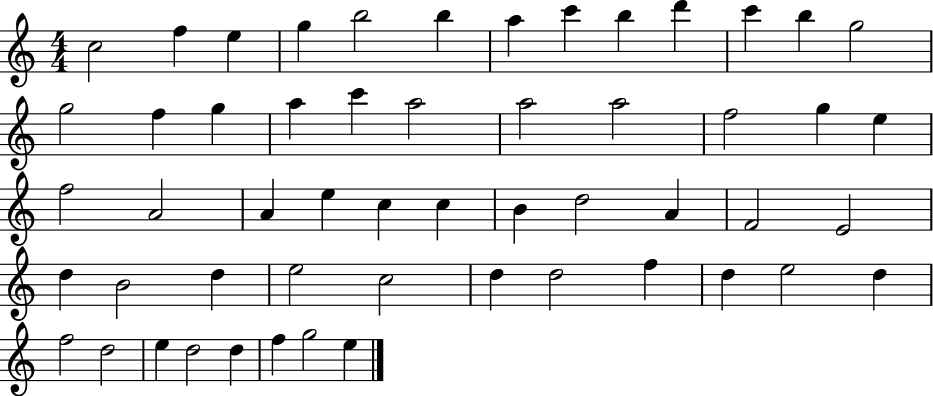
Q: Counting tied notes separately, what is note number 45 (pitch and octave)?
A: E5